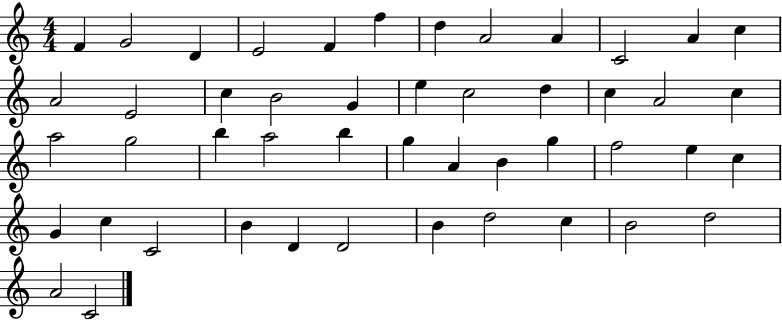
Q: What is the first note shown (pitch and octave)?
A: F4